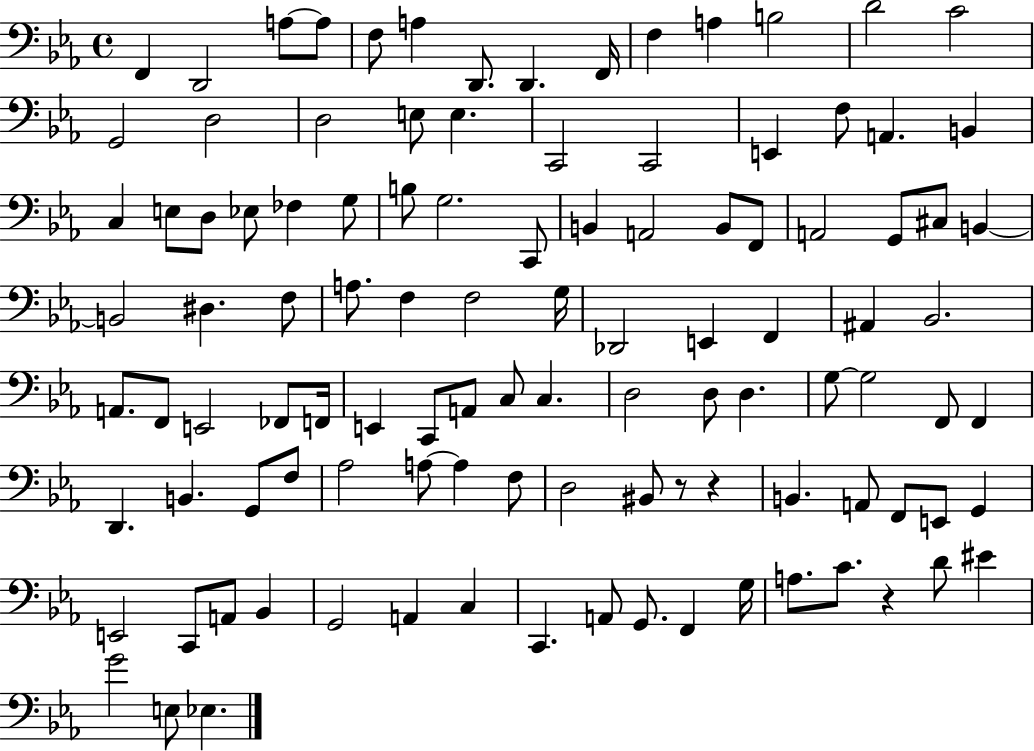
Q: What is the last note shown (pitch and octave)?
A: Eb3